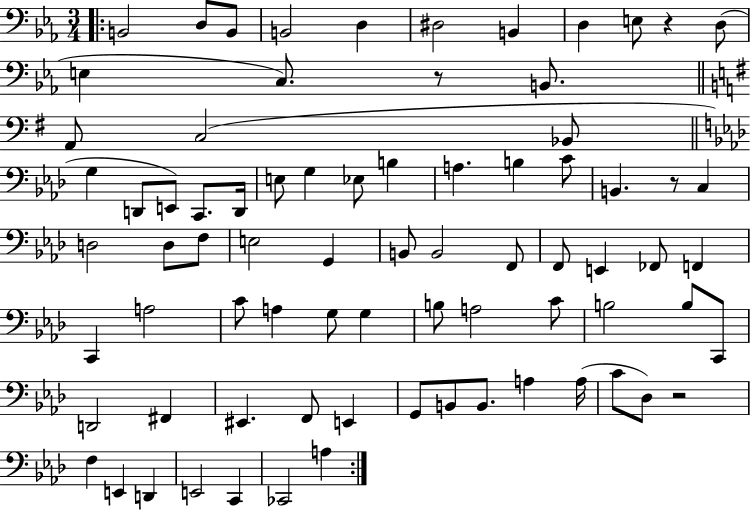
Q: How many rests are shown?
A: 4